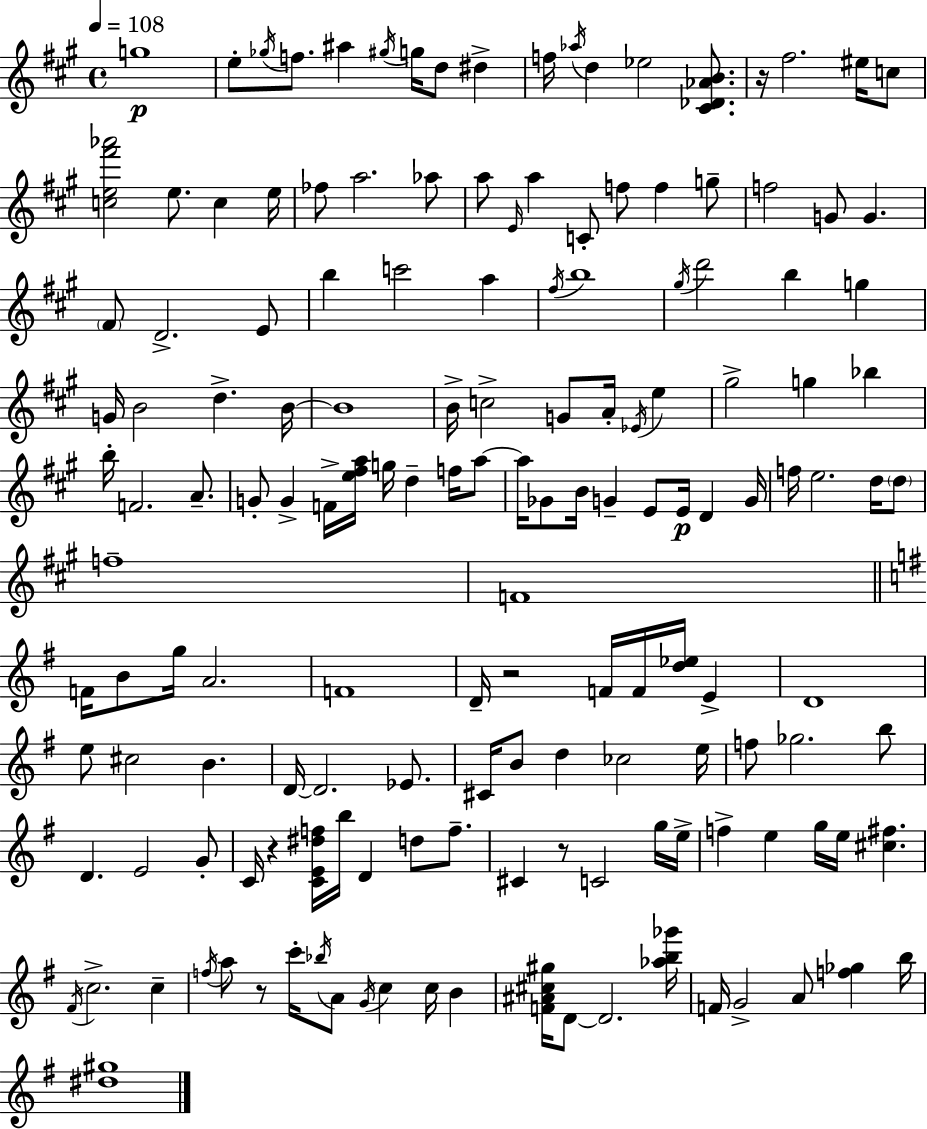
{
  \clef treble
  \time 4/4
  \defaultTimeSignature
  \key a \major
  \tempo 4 = 108
  g''1\p | e''8-. \acciaccatura { ges''16 } f''8. ais''4 \acciaccatura { gis''16 } g''16 d''8 dis''4-> | f''16 \acciaccatura { aes''16 } d''4 ees''2 <cis' des' aes' b'>8. | r16 fis''2. eis''16 c''8 | \break <c'' e'' fis''' aes'''>2 e''8. c''4 e''16 | fes''8 a''2. aes''8 | a''8 \grace { e'16 } a''4 c'8-. f''8 f''4 g''8-- | f''2 g'8 g'4. | \break \parenthesize fis'8 d'2.-> e'8 | b''4 c'''2 a''4 | \acciaccatura { fis''16 } b''1 | \acciaccatura { gis''16 } d'''2 b''4 g''4 | \break g'16 b'2 d''4.-> b'16~ | b'1 | b'16-> c''2-> g'8 a'16-. \acciaccatura { ees'16 } e''4 | gis''2-> g''4 bes''4 | \break b''16-. f'2. a'8.-- | g'8-. g'4-> f'16-> <e'' fis'' a''>16 g''16 d''4-- f''16 a''8~ | a''16 ges'8 b'16 g'4-- e'8 e'16\p d'4 g'16 | f''16 e''2. d''16 \parenthesize d''8 | \break f''1-- | f'1 | \bar "||" \break \key g \major f'16 b'8 g''16 a'2. | f'1 | d'16-- r2 f'16 f'16 <d'' ees''>16 e'4-> | d'1 | \break e''8 cis''2 b'4. | d'16~ d'2. ees'8. | cis'16 b'8 d''4 ces''2 e''16 | f''8 ges''2. b''8 | \break d'4. e'2 g'8-. | c'16 r4 <c' e' dis'' f''>16 b''16 d'4 d''8 f''8.-- | cis'4 r8 c'2 g''16 e''16-> | f''4-> e''4 g''16 e''16 <cis'' fis''>4. | \break \acciaccatura { fis'16 } c''2.-> c''4-- | \acciaccatura { f''16 } a''8 r8 c'''16-. \acciaccatura { bes''16 } a'8 \acciaccatura { g'16 } c''4 c''16 b'4 | <f' ais' cis'' gis''>16 d'8~ d'2. <aes'' b'' ges'''>16 | f'16 g'2-> a'8 <f'' ges''>4 b''16 | \break <dis'' gis''>1 | \bar "|."
}